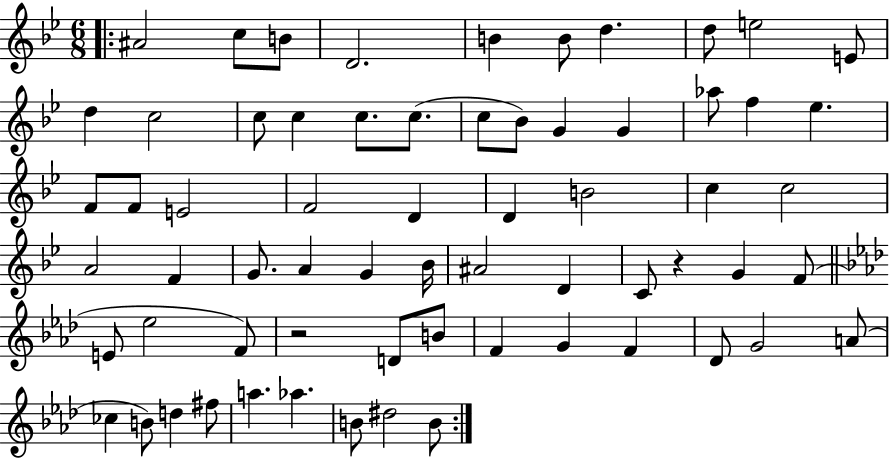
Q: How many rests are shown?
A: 2